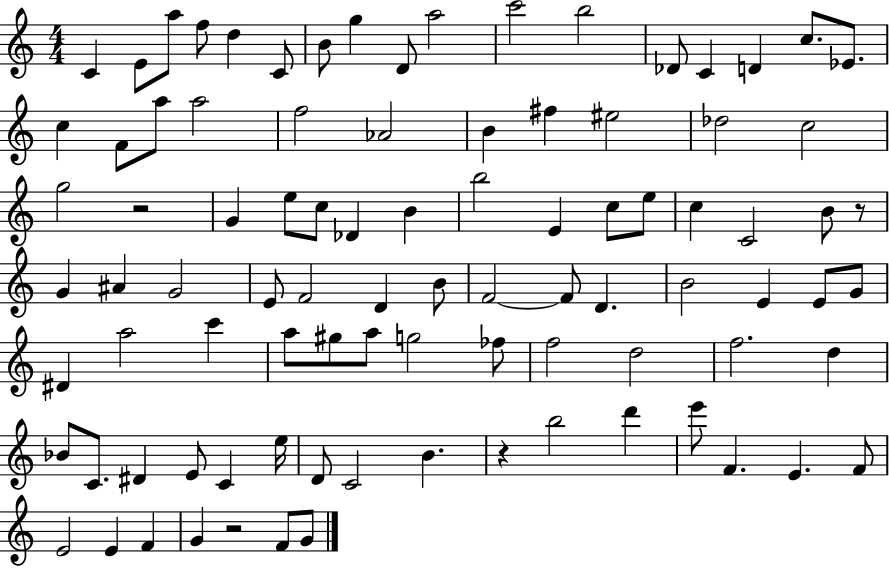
{
  \clef treble
  \numericTimeSignature
  \time 4/4
  \key c \major
  c'4 e'8 a''8 f''8 d''4 c'8 | b'8 g''4 d'8 a''2 | c'''2 b''2 | des'8 c'4 d'4 c''8. ees'8. | \break c''4 f'8 a''8 a''2 | f''2 aes'2 | b'4 fis''4 eis''2 | des''2 c''2 | \break g''2 r2 | g'4 e''8 c''8 des'4 b'4 | b''2 e'4 c''8 e''8 | c''4 c'2 b'8 r8 | \break g'4 ais'4 g'2 | e'8 f'2 d'4 b'8 | f'2~ f'8 d'4. | b'2 e'4 e'8 g'8 | \break dis'4 a''2 c'''4 | a''8 gis''8 a''8 g''2 fes''8 | f''2 d''2 | f''2. d''4 | \break bes'8 c'8. dis'4 e'8 c'4 e''16 | d'8 c'2 b'4. | r4 b''2 d'''4 | e'''8 f'4. e'4. f'8 | \break e'2 e'4 f'4 | g'4 r2 f'8 g'8 | \bar "|."
}